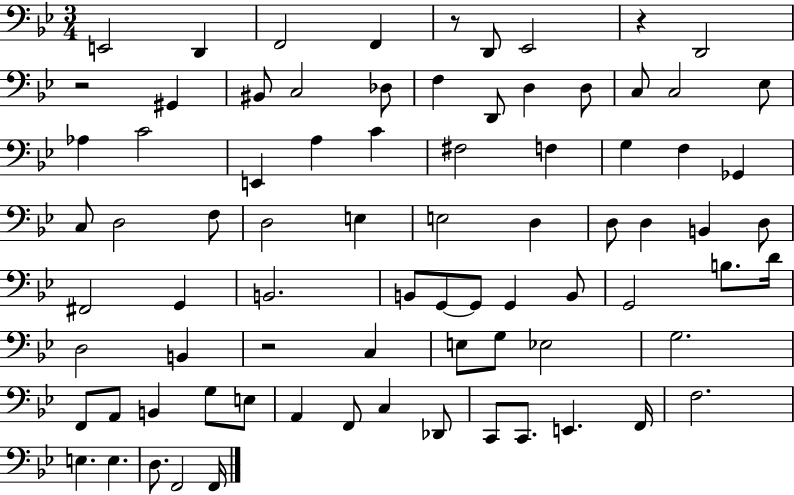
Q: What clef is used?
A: bass